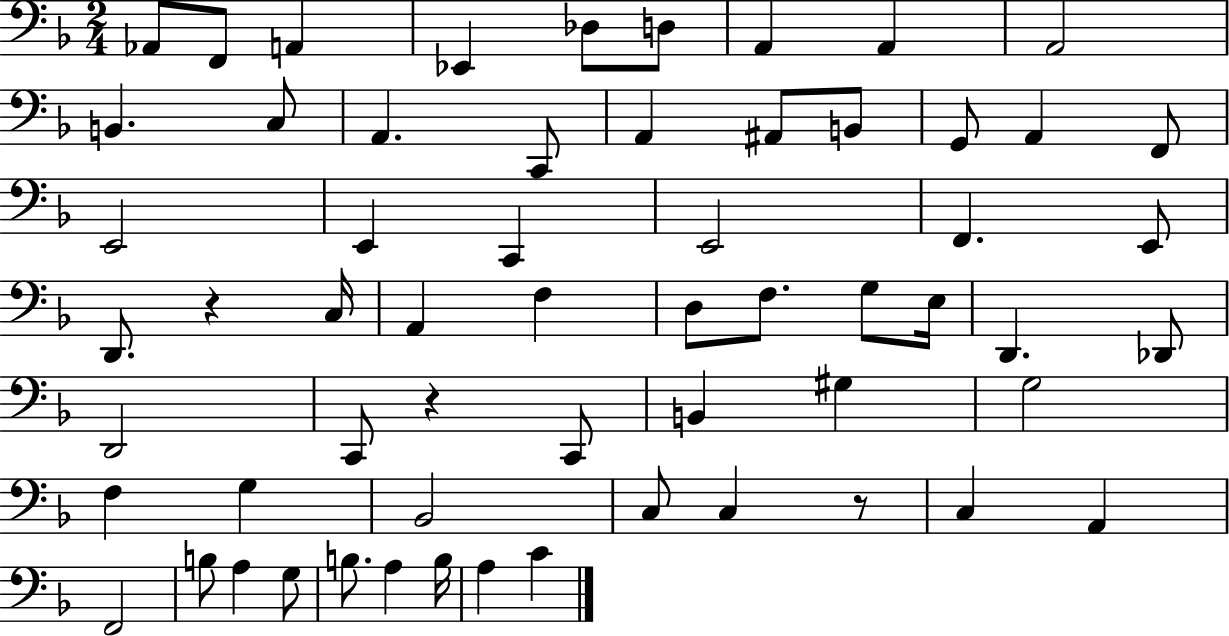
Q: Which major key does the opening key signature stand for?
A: F major